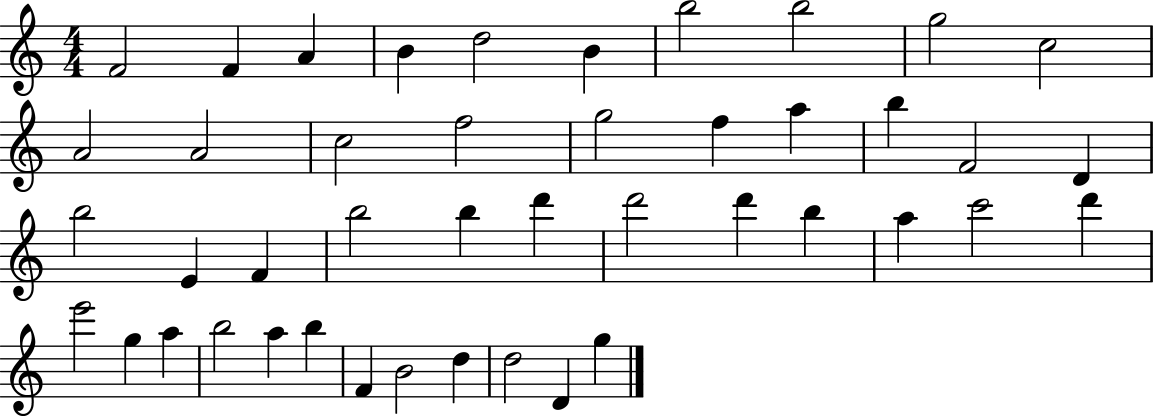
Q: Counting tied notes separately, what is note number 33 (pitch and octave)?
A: E6